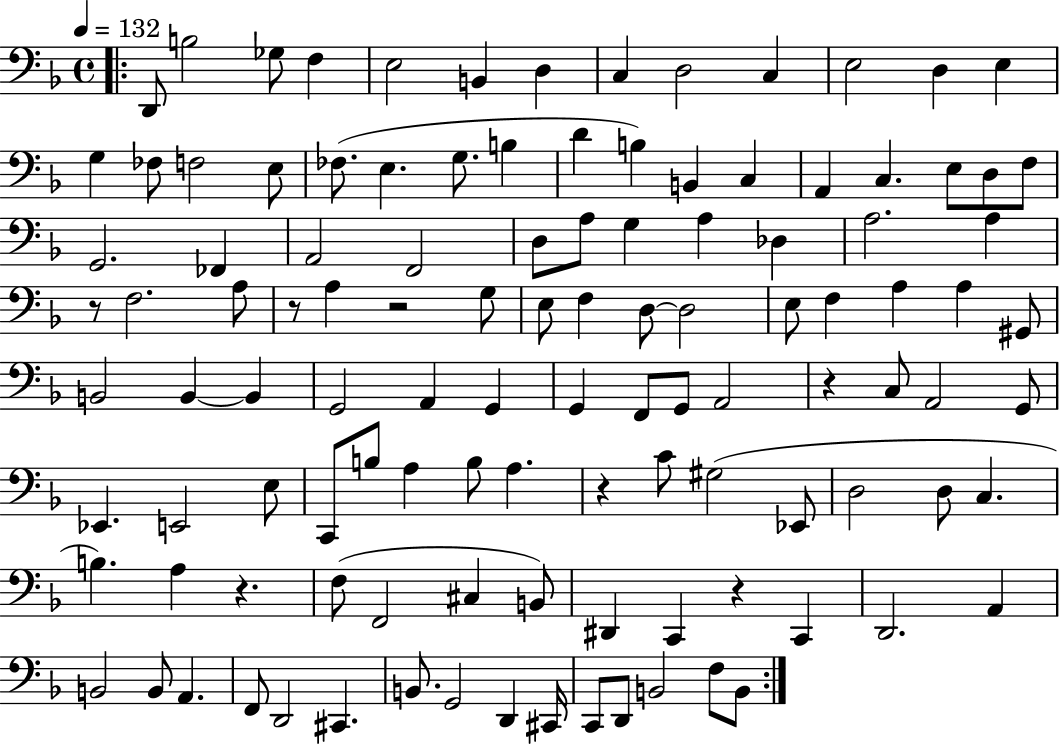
{
  \clef bass
  \time 4/4
  \defaultTimeSignature
  \key f \major
  \tempo 4 = 132
  \repeat volta 2 { \bar ".|:" d,8 b2 ges8 f4 | e2 b,4 d4 | c4 d2 c4 | e2 d4 e4 | \break g4 fes8 f2 e8 | fes8.( e4. g8. b4 | d'4 b4) b,4 c4 | a,4 c4. e8 d8 f8 | \break g,2. fes,4 | a,2 f,2 | d8 a8 g4 a4 des4 | a2. a4 | \break r8 f2. a8 | r8 a4 r2 g8 | e8 f4 d8~ d2 | e8 f4 a4 a4 gis,8 | \break b,2 b,4~ b,4 | g,2 a,4 g,4 | g,4 f,8 g,8 a,2 | r4 c8 a,2 g,8 | \break ees,4. e,2 e8 | c,8 b8 a4 b8 a4. | r4 c'8 gis2( ees,8 | d2 d8 c4. | \break b4.) a4 r4. | f8( f,2 cis4 b,8) | dis,4 c,4 r4 c,4 | d,2. a,4 | \break b,2 b,8 a,4. | f,8 d,2 cis,4. | b,8. g,2 d,4 cis,16 | c,8 d,8 b,2 f8 b,8 | \break }
}